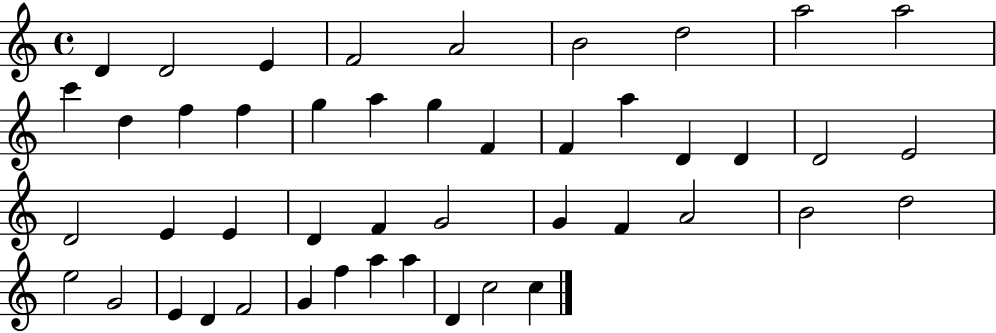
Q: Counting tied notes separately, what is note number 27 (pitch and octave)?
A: D4